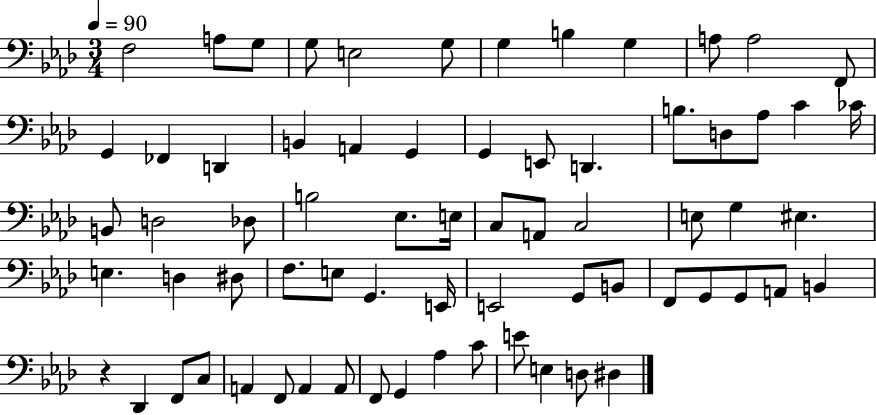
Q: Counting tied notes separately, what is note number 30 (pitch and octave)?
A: B3